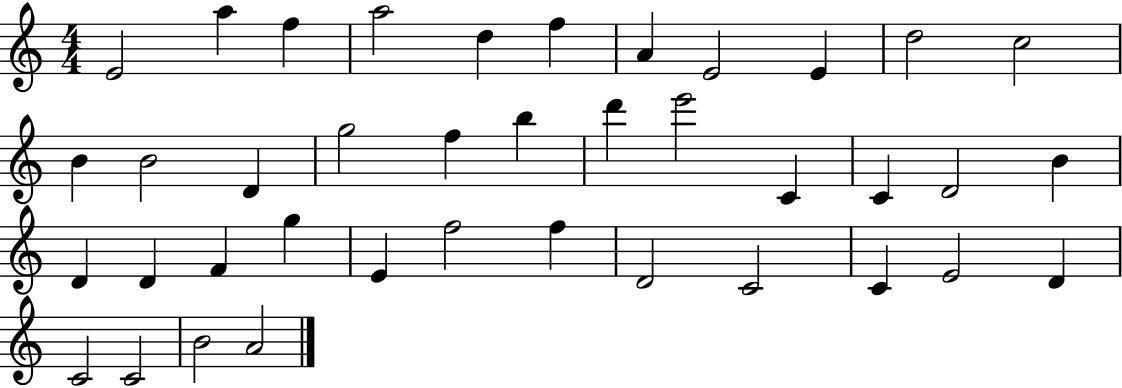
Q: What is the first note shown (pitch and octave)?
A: E4